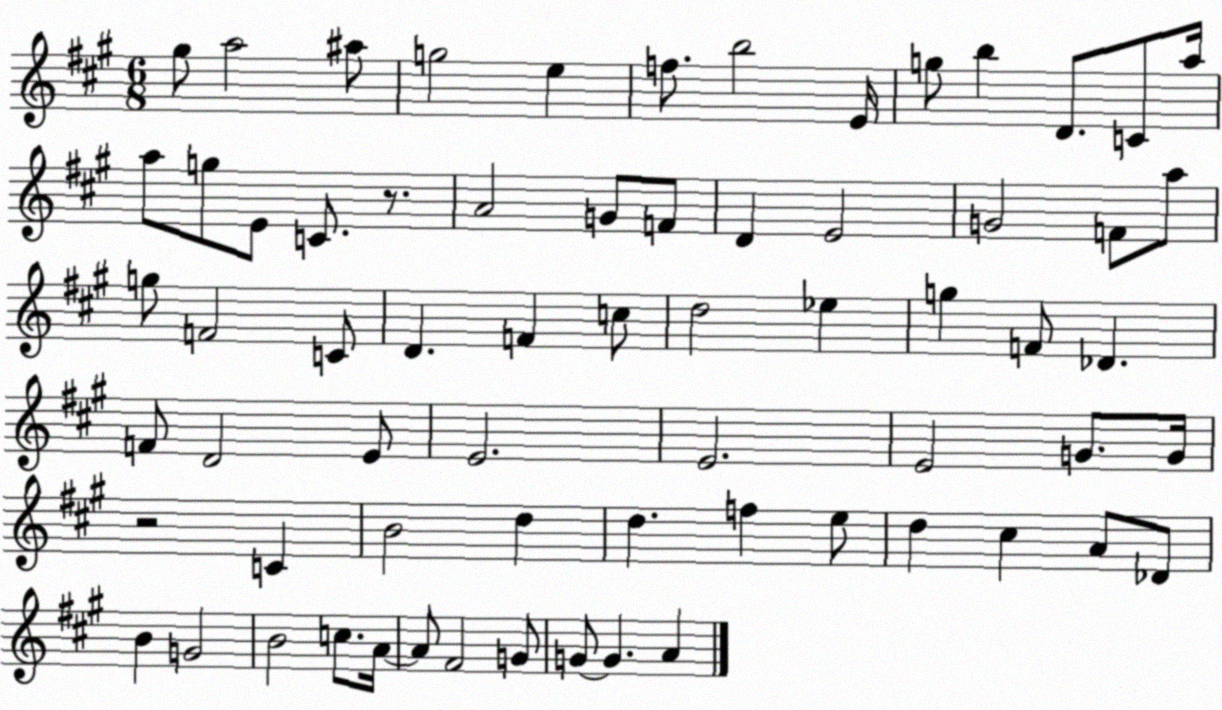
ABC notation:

X:1
T:
M:6/8
L:1/8
K:A
g a4 ^a | =g4 e2 | =f3/2 b4 E/2 | =g b2 D3/2 =C a/2 |
a =g E =C3/2 z3/2 | A4 =G =F | D2 E4 | =G4 =F a |
=g =F4 =C | D3 =F2 =c | d4 _e2 | =g2 =F _D3 |
=F D4 E | E6 | E6 | E4 =G3/2 =G/2 |
z4 =C2 | B4 d2 | d3 =f2 e | d2 c2 A _D |
B2 =G4 | B4 =c3/2 A/2- | A F4 =G | =G- =G3 A2 |]